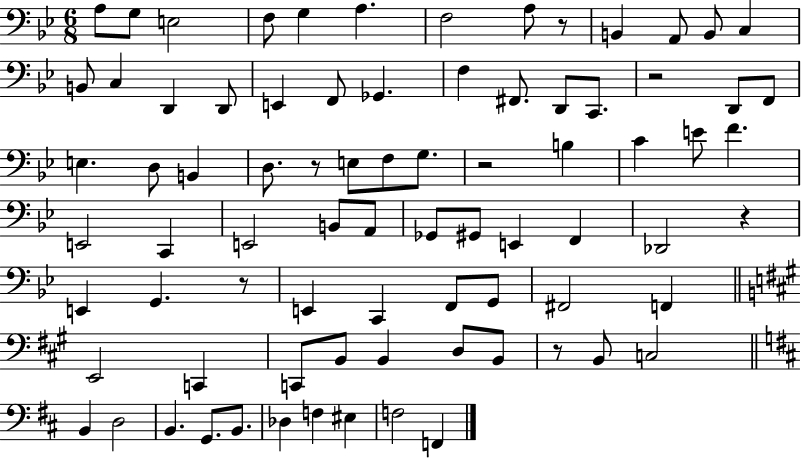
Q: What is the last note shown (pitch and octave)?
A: F2